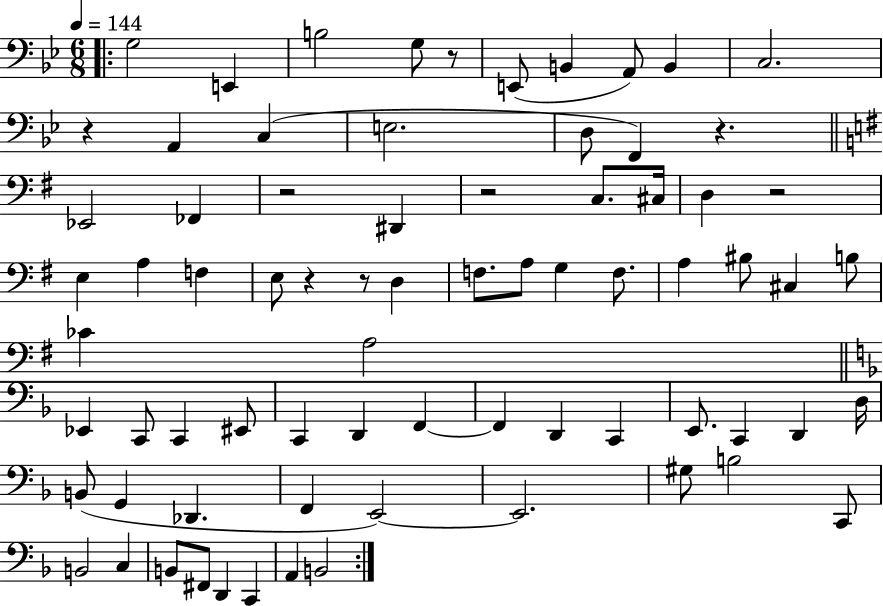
X:1
T:
M:6/8
L:1/8
Q:1/4=144
K:Bb clef=bass
|: G,4 =E,,2 | =B,4 G, z | (=E,, =B,,2 A,,) =B,,2 | C,6 |
z2 A,,2 (C,2 | =E,6 | D, F,,2) z3 ||
K:G clef=bass
_E,,4 _F,,2 | z4 ^D,,2 | z4 C,3/2 ^C,/2 | D,2 z4 |
E,2 A,2 =F,2 | E, z2 z D,2 | =F,3/2 A, G,2 =F,3/2 | A,2 ^B, ^C,2 =B, |
_C2 A,4 ||
K:F clef=bass
_E,,2 C,, C,,2 ^E,, | C,,2 D,,2 F,,2- | F,,2 D,,2 C,,2 | E,,3/2 C,,2 D,,2 D,/2 |
(=B,, G,,2 _D,,3 | F,,2 E,,4-) | E,,6 | ^G, =B,4 C,, |
=B,,4 C,2 | =B,, ^F,, D,,2 C,,2 | A,,2 =B,,4 :|